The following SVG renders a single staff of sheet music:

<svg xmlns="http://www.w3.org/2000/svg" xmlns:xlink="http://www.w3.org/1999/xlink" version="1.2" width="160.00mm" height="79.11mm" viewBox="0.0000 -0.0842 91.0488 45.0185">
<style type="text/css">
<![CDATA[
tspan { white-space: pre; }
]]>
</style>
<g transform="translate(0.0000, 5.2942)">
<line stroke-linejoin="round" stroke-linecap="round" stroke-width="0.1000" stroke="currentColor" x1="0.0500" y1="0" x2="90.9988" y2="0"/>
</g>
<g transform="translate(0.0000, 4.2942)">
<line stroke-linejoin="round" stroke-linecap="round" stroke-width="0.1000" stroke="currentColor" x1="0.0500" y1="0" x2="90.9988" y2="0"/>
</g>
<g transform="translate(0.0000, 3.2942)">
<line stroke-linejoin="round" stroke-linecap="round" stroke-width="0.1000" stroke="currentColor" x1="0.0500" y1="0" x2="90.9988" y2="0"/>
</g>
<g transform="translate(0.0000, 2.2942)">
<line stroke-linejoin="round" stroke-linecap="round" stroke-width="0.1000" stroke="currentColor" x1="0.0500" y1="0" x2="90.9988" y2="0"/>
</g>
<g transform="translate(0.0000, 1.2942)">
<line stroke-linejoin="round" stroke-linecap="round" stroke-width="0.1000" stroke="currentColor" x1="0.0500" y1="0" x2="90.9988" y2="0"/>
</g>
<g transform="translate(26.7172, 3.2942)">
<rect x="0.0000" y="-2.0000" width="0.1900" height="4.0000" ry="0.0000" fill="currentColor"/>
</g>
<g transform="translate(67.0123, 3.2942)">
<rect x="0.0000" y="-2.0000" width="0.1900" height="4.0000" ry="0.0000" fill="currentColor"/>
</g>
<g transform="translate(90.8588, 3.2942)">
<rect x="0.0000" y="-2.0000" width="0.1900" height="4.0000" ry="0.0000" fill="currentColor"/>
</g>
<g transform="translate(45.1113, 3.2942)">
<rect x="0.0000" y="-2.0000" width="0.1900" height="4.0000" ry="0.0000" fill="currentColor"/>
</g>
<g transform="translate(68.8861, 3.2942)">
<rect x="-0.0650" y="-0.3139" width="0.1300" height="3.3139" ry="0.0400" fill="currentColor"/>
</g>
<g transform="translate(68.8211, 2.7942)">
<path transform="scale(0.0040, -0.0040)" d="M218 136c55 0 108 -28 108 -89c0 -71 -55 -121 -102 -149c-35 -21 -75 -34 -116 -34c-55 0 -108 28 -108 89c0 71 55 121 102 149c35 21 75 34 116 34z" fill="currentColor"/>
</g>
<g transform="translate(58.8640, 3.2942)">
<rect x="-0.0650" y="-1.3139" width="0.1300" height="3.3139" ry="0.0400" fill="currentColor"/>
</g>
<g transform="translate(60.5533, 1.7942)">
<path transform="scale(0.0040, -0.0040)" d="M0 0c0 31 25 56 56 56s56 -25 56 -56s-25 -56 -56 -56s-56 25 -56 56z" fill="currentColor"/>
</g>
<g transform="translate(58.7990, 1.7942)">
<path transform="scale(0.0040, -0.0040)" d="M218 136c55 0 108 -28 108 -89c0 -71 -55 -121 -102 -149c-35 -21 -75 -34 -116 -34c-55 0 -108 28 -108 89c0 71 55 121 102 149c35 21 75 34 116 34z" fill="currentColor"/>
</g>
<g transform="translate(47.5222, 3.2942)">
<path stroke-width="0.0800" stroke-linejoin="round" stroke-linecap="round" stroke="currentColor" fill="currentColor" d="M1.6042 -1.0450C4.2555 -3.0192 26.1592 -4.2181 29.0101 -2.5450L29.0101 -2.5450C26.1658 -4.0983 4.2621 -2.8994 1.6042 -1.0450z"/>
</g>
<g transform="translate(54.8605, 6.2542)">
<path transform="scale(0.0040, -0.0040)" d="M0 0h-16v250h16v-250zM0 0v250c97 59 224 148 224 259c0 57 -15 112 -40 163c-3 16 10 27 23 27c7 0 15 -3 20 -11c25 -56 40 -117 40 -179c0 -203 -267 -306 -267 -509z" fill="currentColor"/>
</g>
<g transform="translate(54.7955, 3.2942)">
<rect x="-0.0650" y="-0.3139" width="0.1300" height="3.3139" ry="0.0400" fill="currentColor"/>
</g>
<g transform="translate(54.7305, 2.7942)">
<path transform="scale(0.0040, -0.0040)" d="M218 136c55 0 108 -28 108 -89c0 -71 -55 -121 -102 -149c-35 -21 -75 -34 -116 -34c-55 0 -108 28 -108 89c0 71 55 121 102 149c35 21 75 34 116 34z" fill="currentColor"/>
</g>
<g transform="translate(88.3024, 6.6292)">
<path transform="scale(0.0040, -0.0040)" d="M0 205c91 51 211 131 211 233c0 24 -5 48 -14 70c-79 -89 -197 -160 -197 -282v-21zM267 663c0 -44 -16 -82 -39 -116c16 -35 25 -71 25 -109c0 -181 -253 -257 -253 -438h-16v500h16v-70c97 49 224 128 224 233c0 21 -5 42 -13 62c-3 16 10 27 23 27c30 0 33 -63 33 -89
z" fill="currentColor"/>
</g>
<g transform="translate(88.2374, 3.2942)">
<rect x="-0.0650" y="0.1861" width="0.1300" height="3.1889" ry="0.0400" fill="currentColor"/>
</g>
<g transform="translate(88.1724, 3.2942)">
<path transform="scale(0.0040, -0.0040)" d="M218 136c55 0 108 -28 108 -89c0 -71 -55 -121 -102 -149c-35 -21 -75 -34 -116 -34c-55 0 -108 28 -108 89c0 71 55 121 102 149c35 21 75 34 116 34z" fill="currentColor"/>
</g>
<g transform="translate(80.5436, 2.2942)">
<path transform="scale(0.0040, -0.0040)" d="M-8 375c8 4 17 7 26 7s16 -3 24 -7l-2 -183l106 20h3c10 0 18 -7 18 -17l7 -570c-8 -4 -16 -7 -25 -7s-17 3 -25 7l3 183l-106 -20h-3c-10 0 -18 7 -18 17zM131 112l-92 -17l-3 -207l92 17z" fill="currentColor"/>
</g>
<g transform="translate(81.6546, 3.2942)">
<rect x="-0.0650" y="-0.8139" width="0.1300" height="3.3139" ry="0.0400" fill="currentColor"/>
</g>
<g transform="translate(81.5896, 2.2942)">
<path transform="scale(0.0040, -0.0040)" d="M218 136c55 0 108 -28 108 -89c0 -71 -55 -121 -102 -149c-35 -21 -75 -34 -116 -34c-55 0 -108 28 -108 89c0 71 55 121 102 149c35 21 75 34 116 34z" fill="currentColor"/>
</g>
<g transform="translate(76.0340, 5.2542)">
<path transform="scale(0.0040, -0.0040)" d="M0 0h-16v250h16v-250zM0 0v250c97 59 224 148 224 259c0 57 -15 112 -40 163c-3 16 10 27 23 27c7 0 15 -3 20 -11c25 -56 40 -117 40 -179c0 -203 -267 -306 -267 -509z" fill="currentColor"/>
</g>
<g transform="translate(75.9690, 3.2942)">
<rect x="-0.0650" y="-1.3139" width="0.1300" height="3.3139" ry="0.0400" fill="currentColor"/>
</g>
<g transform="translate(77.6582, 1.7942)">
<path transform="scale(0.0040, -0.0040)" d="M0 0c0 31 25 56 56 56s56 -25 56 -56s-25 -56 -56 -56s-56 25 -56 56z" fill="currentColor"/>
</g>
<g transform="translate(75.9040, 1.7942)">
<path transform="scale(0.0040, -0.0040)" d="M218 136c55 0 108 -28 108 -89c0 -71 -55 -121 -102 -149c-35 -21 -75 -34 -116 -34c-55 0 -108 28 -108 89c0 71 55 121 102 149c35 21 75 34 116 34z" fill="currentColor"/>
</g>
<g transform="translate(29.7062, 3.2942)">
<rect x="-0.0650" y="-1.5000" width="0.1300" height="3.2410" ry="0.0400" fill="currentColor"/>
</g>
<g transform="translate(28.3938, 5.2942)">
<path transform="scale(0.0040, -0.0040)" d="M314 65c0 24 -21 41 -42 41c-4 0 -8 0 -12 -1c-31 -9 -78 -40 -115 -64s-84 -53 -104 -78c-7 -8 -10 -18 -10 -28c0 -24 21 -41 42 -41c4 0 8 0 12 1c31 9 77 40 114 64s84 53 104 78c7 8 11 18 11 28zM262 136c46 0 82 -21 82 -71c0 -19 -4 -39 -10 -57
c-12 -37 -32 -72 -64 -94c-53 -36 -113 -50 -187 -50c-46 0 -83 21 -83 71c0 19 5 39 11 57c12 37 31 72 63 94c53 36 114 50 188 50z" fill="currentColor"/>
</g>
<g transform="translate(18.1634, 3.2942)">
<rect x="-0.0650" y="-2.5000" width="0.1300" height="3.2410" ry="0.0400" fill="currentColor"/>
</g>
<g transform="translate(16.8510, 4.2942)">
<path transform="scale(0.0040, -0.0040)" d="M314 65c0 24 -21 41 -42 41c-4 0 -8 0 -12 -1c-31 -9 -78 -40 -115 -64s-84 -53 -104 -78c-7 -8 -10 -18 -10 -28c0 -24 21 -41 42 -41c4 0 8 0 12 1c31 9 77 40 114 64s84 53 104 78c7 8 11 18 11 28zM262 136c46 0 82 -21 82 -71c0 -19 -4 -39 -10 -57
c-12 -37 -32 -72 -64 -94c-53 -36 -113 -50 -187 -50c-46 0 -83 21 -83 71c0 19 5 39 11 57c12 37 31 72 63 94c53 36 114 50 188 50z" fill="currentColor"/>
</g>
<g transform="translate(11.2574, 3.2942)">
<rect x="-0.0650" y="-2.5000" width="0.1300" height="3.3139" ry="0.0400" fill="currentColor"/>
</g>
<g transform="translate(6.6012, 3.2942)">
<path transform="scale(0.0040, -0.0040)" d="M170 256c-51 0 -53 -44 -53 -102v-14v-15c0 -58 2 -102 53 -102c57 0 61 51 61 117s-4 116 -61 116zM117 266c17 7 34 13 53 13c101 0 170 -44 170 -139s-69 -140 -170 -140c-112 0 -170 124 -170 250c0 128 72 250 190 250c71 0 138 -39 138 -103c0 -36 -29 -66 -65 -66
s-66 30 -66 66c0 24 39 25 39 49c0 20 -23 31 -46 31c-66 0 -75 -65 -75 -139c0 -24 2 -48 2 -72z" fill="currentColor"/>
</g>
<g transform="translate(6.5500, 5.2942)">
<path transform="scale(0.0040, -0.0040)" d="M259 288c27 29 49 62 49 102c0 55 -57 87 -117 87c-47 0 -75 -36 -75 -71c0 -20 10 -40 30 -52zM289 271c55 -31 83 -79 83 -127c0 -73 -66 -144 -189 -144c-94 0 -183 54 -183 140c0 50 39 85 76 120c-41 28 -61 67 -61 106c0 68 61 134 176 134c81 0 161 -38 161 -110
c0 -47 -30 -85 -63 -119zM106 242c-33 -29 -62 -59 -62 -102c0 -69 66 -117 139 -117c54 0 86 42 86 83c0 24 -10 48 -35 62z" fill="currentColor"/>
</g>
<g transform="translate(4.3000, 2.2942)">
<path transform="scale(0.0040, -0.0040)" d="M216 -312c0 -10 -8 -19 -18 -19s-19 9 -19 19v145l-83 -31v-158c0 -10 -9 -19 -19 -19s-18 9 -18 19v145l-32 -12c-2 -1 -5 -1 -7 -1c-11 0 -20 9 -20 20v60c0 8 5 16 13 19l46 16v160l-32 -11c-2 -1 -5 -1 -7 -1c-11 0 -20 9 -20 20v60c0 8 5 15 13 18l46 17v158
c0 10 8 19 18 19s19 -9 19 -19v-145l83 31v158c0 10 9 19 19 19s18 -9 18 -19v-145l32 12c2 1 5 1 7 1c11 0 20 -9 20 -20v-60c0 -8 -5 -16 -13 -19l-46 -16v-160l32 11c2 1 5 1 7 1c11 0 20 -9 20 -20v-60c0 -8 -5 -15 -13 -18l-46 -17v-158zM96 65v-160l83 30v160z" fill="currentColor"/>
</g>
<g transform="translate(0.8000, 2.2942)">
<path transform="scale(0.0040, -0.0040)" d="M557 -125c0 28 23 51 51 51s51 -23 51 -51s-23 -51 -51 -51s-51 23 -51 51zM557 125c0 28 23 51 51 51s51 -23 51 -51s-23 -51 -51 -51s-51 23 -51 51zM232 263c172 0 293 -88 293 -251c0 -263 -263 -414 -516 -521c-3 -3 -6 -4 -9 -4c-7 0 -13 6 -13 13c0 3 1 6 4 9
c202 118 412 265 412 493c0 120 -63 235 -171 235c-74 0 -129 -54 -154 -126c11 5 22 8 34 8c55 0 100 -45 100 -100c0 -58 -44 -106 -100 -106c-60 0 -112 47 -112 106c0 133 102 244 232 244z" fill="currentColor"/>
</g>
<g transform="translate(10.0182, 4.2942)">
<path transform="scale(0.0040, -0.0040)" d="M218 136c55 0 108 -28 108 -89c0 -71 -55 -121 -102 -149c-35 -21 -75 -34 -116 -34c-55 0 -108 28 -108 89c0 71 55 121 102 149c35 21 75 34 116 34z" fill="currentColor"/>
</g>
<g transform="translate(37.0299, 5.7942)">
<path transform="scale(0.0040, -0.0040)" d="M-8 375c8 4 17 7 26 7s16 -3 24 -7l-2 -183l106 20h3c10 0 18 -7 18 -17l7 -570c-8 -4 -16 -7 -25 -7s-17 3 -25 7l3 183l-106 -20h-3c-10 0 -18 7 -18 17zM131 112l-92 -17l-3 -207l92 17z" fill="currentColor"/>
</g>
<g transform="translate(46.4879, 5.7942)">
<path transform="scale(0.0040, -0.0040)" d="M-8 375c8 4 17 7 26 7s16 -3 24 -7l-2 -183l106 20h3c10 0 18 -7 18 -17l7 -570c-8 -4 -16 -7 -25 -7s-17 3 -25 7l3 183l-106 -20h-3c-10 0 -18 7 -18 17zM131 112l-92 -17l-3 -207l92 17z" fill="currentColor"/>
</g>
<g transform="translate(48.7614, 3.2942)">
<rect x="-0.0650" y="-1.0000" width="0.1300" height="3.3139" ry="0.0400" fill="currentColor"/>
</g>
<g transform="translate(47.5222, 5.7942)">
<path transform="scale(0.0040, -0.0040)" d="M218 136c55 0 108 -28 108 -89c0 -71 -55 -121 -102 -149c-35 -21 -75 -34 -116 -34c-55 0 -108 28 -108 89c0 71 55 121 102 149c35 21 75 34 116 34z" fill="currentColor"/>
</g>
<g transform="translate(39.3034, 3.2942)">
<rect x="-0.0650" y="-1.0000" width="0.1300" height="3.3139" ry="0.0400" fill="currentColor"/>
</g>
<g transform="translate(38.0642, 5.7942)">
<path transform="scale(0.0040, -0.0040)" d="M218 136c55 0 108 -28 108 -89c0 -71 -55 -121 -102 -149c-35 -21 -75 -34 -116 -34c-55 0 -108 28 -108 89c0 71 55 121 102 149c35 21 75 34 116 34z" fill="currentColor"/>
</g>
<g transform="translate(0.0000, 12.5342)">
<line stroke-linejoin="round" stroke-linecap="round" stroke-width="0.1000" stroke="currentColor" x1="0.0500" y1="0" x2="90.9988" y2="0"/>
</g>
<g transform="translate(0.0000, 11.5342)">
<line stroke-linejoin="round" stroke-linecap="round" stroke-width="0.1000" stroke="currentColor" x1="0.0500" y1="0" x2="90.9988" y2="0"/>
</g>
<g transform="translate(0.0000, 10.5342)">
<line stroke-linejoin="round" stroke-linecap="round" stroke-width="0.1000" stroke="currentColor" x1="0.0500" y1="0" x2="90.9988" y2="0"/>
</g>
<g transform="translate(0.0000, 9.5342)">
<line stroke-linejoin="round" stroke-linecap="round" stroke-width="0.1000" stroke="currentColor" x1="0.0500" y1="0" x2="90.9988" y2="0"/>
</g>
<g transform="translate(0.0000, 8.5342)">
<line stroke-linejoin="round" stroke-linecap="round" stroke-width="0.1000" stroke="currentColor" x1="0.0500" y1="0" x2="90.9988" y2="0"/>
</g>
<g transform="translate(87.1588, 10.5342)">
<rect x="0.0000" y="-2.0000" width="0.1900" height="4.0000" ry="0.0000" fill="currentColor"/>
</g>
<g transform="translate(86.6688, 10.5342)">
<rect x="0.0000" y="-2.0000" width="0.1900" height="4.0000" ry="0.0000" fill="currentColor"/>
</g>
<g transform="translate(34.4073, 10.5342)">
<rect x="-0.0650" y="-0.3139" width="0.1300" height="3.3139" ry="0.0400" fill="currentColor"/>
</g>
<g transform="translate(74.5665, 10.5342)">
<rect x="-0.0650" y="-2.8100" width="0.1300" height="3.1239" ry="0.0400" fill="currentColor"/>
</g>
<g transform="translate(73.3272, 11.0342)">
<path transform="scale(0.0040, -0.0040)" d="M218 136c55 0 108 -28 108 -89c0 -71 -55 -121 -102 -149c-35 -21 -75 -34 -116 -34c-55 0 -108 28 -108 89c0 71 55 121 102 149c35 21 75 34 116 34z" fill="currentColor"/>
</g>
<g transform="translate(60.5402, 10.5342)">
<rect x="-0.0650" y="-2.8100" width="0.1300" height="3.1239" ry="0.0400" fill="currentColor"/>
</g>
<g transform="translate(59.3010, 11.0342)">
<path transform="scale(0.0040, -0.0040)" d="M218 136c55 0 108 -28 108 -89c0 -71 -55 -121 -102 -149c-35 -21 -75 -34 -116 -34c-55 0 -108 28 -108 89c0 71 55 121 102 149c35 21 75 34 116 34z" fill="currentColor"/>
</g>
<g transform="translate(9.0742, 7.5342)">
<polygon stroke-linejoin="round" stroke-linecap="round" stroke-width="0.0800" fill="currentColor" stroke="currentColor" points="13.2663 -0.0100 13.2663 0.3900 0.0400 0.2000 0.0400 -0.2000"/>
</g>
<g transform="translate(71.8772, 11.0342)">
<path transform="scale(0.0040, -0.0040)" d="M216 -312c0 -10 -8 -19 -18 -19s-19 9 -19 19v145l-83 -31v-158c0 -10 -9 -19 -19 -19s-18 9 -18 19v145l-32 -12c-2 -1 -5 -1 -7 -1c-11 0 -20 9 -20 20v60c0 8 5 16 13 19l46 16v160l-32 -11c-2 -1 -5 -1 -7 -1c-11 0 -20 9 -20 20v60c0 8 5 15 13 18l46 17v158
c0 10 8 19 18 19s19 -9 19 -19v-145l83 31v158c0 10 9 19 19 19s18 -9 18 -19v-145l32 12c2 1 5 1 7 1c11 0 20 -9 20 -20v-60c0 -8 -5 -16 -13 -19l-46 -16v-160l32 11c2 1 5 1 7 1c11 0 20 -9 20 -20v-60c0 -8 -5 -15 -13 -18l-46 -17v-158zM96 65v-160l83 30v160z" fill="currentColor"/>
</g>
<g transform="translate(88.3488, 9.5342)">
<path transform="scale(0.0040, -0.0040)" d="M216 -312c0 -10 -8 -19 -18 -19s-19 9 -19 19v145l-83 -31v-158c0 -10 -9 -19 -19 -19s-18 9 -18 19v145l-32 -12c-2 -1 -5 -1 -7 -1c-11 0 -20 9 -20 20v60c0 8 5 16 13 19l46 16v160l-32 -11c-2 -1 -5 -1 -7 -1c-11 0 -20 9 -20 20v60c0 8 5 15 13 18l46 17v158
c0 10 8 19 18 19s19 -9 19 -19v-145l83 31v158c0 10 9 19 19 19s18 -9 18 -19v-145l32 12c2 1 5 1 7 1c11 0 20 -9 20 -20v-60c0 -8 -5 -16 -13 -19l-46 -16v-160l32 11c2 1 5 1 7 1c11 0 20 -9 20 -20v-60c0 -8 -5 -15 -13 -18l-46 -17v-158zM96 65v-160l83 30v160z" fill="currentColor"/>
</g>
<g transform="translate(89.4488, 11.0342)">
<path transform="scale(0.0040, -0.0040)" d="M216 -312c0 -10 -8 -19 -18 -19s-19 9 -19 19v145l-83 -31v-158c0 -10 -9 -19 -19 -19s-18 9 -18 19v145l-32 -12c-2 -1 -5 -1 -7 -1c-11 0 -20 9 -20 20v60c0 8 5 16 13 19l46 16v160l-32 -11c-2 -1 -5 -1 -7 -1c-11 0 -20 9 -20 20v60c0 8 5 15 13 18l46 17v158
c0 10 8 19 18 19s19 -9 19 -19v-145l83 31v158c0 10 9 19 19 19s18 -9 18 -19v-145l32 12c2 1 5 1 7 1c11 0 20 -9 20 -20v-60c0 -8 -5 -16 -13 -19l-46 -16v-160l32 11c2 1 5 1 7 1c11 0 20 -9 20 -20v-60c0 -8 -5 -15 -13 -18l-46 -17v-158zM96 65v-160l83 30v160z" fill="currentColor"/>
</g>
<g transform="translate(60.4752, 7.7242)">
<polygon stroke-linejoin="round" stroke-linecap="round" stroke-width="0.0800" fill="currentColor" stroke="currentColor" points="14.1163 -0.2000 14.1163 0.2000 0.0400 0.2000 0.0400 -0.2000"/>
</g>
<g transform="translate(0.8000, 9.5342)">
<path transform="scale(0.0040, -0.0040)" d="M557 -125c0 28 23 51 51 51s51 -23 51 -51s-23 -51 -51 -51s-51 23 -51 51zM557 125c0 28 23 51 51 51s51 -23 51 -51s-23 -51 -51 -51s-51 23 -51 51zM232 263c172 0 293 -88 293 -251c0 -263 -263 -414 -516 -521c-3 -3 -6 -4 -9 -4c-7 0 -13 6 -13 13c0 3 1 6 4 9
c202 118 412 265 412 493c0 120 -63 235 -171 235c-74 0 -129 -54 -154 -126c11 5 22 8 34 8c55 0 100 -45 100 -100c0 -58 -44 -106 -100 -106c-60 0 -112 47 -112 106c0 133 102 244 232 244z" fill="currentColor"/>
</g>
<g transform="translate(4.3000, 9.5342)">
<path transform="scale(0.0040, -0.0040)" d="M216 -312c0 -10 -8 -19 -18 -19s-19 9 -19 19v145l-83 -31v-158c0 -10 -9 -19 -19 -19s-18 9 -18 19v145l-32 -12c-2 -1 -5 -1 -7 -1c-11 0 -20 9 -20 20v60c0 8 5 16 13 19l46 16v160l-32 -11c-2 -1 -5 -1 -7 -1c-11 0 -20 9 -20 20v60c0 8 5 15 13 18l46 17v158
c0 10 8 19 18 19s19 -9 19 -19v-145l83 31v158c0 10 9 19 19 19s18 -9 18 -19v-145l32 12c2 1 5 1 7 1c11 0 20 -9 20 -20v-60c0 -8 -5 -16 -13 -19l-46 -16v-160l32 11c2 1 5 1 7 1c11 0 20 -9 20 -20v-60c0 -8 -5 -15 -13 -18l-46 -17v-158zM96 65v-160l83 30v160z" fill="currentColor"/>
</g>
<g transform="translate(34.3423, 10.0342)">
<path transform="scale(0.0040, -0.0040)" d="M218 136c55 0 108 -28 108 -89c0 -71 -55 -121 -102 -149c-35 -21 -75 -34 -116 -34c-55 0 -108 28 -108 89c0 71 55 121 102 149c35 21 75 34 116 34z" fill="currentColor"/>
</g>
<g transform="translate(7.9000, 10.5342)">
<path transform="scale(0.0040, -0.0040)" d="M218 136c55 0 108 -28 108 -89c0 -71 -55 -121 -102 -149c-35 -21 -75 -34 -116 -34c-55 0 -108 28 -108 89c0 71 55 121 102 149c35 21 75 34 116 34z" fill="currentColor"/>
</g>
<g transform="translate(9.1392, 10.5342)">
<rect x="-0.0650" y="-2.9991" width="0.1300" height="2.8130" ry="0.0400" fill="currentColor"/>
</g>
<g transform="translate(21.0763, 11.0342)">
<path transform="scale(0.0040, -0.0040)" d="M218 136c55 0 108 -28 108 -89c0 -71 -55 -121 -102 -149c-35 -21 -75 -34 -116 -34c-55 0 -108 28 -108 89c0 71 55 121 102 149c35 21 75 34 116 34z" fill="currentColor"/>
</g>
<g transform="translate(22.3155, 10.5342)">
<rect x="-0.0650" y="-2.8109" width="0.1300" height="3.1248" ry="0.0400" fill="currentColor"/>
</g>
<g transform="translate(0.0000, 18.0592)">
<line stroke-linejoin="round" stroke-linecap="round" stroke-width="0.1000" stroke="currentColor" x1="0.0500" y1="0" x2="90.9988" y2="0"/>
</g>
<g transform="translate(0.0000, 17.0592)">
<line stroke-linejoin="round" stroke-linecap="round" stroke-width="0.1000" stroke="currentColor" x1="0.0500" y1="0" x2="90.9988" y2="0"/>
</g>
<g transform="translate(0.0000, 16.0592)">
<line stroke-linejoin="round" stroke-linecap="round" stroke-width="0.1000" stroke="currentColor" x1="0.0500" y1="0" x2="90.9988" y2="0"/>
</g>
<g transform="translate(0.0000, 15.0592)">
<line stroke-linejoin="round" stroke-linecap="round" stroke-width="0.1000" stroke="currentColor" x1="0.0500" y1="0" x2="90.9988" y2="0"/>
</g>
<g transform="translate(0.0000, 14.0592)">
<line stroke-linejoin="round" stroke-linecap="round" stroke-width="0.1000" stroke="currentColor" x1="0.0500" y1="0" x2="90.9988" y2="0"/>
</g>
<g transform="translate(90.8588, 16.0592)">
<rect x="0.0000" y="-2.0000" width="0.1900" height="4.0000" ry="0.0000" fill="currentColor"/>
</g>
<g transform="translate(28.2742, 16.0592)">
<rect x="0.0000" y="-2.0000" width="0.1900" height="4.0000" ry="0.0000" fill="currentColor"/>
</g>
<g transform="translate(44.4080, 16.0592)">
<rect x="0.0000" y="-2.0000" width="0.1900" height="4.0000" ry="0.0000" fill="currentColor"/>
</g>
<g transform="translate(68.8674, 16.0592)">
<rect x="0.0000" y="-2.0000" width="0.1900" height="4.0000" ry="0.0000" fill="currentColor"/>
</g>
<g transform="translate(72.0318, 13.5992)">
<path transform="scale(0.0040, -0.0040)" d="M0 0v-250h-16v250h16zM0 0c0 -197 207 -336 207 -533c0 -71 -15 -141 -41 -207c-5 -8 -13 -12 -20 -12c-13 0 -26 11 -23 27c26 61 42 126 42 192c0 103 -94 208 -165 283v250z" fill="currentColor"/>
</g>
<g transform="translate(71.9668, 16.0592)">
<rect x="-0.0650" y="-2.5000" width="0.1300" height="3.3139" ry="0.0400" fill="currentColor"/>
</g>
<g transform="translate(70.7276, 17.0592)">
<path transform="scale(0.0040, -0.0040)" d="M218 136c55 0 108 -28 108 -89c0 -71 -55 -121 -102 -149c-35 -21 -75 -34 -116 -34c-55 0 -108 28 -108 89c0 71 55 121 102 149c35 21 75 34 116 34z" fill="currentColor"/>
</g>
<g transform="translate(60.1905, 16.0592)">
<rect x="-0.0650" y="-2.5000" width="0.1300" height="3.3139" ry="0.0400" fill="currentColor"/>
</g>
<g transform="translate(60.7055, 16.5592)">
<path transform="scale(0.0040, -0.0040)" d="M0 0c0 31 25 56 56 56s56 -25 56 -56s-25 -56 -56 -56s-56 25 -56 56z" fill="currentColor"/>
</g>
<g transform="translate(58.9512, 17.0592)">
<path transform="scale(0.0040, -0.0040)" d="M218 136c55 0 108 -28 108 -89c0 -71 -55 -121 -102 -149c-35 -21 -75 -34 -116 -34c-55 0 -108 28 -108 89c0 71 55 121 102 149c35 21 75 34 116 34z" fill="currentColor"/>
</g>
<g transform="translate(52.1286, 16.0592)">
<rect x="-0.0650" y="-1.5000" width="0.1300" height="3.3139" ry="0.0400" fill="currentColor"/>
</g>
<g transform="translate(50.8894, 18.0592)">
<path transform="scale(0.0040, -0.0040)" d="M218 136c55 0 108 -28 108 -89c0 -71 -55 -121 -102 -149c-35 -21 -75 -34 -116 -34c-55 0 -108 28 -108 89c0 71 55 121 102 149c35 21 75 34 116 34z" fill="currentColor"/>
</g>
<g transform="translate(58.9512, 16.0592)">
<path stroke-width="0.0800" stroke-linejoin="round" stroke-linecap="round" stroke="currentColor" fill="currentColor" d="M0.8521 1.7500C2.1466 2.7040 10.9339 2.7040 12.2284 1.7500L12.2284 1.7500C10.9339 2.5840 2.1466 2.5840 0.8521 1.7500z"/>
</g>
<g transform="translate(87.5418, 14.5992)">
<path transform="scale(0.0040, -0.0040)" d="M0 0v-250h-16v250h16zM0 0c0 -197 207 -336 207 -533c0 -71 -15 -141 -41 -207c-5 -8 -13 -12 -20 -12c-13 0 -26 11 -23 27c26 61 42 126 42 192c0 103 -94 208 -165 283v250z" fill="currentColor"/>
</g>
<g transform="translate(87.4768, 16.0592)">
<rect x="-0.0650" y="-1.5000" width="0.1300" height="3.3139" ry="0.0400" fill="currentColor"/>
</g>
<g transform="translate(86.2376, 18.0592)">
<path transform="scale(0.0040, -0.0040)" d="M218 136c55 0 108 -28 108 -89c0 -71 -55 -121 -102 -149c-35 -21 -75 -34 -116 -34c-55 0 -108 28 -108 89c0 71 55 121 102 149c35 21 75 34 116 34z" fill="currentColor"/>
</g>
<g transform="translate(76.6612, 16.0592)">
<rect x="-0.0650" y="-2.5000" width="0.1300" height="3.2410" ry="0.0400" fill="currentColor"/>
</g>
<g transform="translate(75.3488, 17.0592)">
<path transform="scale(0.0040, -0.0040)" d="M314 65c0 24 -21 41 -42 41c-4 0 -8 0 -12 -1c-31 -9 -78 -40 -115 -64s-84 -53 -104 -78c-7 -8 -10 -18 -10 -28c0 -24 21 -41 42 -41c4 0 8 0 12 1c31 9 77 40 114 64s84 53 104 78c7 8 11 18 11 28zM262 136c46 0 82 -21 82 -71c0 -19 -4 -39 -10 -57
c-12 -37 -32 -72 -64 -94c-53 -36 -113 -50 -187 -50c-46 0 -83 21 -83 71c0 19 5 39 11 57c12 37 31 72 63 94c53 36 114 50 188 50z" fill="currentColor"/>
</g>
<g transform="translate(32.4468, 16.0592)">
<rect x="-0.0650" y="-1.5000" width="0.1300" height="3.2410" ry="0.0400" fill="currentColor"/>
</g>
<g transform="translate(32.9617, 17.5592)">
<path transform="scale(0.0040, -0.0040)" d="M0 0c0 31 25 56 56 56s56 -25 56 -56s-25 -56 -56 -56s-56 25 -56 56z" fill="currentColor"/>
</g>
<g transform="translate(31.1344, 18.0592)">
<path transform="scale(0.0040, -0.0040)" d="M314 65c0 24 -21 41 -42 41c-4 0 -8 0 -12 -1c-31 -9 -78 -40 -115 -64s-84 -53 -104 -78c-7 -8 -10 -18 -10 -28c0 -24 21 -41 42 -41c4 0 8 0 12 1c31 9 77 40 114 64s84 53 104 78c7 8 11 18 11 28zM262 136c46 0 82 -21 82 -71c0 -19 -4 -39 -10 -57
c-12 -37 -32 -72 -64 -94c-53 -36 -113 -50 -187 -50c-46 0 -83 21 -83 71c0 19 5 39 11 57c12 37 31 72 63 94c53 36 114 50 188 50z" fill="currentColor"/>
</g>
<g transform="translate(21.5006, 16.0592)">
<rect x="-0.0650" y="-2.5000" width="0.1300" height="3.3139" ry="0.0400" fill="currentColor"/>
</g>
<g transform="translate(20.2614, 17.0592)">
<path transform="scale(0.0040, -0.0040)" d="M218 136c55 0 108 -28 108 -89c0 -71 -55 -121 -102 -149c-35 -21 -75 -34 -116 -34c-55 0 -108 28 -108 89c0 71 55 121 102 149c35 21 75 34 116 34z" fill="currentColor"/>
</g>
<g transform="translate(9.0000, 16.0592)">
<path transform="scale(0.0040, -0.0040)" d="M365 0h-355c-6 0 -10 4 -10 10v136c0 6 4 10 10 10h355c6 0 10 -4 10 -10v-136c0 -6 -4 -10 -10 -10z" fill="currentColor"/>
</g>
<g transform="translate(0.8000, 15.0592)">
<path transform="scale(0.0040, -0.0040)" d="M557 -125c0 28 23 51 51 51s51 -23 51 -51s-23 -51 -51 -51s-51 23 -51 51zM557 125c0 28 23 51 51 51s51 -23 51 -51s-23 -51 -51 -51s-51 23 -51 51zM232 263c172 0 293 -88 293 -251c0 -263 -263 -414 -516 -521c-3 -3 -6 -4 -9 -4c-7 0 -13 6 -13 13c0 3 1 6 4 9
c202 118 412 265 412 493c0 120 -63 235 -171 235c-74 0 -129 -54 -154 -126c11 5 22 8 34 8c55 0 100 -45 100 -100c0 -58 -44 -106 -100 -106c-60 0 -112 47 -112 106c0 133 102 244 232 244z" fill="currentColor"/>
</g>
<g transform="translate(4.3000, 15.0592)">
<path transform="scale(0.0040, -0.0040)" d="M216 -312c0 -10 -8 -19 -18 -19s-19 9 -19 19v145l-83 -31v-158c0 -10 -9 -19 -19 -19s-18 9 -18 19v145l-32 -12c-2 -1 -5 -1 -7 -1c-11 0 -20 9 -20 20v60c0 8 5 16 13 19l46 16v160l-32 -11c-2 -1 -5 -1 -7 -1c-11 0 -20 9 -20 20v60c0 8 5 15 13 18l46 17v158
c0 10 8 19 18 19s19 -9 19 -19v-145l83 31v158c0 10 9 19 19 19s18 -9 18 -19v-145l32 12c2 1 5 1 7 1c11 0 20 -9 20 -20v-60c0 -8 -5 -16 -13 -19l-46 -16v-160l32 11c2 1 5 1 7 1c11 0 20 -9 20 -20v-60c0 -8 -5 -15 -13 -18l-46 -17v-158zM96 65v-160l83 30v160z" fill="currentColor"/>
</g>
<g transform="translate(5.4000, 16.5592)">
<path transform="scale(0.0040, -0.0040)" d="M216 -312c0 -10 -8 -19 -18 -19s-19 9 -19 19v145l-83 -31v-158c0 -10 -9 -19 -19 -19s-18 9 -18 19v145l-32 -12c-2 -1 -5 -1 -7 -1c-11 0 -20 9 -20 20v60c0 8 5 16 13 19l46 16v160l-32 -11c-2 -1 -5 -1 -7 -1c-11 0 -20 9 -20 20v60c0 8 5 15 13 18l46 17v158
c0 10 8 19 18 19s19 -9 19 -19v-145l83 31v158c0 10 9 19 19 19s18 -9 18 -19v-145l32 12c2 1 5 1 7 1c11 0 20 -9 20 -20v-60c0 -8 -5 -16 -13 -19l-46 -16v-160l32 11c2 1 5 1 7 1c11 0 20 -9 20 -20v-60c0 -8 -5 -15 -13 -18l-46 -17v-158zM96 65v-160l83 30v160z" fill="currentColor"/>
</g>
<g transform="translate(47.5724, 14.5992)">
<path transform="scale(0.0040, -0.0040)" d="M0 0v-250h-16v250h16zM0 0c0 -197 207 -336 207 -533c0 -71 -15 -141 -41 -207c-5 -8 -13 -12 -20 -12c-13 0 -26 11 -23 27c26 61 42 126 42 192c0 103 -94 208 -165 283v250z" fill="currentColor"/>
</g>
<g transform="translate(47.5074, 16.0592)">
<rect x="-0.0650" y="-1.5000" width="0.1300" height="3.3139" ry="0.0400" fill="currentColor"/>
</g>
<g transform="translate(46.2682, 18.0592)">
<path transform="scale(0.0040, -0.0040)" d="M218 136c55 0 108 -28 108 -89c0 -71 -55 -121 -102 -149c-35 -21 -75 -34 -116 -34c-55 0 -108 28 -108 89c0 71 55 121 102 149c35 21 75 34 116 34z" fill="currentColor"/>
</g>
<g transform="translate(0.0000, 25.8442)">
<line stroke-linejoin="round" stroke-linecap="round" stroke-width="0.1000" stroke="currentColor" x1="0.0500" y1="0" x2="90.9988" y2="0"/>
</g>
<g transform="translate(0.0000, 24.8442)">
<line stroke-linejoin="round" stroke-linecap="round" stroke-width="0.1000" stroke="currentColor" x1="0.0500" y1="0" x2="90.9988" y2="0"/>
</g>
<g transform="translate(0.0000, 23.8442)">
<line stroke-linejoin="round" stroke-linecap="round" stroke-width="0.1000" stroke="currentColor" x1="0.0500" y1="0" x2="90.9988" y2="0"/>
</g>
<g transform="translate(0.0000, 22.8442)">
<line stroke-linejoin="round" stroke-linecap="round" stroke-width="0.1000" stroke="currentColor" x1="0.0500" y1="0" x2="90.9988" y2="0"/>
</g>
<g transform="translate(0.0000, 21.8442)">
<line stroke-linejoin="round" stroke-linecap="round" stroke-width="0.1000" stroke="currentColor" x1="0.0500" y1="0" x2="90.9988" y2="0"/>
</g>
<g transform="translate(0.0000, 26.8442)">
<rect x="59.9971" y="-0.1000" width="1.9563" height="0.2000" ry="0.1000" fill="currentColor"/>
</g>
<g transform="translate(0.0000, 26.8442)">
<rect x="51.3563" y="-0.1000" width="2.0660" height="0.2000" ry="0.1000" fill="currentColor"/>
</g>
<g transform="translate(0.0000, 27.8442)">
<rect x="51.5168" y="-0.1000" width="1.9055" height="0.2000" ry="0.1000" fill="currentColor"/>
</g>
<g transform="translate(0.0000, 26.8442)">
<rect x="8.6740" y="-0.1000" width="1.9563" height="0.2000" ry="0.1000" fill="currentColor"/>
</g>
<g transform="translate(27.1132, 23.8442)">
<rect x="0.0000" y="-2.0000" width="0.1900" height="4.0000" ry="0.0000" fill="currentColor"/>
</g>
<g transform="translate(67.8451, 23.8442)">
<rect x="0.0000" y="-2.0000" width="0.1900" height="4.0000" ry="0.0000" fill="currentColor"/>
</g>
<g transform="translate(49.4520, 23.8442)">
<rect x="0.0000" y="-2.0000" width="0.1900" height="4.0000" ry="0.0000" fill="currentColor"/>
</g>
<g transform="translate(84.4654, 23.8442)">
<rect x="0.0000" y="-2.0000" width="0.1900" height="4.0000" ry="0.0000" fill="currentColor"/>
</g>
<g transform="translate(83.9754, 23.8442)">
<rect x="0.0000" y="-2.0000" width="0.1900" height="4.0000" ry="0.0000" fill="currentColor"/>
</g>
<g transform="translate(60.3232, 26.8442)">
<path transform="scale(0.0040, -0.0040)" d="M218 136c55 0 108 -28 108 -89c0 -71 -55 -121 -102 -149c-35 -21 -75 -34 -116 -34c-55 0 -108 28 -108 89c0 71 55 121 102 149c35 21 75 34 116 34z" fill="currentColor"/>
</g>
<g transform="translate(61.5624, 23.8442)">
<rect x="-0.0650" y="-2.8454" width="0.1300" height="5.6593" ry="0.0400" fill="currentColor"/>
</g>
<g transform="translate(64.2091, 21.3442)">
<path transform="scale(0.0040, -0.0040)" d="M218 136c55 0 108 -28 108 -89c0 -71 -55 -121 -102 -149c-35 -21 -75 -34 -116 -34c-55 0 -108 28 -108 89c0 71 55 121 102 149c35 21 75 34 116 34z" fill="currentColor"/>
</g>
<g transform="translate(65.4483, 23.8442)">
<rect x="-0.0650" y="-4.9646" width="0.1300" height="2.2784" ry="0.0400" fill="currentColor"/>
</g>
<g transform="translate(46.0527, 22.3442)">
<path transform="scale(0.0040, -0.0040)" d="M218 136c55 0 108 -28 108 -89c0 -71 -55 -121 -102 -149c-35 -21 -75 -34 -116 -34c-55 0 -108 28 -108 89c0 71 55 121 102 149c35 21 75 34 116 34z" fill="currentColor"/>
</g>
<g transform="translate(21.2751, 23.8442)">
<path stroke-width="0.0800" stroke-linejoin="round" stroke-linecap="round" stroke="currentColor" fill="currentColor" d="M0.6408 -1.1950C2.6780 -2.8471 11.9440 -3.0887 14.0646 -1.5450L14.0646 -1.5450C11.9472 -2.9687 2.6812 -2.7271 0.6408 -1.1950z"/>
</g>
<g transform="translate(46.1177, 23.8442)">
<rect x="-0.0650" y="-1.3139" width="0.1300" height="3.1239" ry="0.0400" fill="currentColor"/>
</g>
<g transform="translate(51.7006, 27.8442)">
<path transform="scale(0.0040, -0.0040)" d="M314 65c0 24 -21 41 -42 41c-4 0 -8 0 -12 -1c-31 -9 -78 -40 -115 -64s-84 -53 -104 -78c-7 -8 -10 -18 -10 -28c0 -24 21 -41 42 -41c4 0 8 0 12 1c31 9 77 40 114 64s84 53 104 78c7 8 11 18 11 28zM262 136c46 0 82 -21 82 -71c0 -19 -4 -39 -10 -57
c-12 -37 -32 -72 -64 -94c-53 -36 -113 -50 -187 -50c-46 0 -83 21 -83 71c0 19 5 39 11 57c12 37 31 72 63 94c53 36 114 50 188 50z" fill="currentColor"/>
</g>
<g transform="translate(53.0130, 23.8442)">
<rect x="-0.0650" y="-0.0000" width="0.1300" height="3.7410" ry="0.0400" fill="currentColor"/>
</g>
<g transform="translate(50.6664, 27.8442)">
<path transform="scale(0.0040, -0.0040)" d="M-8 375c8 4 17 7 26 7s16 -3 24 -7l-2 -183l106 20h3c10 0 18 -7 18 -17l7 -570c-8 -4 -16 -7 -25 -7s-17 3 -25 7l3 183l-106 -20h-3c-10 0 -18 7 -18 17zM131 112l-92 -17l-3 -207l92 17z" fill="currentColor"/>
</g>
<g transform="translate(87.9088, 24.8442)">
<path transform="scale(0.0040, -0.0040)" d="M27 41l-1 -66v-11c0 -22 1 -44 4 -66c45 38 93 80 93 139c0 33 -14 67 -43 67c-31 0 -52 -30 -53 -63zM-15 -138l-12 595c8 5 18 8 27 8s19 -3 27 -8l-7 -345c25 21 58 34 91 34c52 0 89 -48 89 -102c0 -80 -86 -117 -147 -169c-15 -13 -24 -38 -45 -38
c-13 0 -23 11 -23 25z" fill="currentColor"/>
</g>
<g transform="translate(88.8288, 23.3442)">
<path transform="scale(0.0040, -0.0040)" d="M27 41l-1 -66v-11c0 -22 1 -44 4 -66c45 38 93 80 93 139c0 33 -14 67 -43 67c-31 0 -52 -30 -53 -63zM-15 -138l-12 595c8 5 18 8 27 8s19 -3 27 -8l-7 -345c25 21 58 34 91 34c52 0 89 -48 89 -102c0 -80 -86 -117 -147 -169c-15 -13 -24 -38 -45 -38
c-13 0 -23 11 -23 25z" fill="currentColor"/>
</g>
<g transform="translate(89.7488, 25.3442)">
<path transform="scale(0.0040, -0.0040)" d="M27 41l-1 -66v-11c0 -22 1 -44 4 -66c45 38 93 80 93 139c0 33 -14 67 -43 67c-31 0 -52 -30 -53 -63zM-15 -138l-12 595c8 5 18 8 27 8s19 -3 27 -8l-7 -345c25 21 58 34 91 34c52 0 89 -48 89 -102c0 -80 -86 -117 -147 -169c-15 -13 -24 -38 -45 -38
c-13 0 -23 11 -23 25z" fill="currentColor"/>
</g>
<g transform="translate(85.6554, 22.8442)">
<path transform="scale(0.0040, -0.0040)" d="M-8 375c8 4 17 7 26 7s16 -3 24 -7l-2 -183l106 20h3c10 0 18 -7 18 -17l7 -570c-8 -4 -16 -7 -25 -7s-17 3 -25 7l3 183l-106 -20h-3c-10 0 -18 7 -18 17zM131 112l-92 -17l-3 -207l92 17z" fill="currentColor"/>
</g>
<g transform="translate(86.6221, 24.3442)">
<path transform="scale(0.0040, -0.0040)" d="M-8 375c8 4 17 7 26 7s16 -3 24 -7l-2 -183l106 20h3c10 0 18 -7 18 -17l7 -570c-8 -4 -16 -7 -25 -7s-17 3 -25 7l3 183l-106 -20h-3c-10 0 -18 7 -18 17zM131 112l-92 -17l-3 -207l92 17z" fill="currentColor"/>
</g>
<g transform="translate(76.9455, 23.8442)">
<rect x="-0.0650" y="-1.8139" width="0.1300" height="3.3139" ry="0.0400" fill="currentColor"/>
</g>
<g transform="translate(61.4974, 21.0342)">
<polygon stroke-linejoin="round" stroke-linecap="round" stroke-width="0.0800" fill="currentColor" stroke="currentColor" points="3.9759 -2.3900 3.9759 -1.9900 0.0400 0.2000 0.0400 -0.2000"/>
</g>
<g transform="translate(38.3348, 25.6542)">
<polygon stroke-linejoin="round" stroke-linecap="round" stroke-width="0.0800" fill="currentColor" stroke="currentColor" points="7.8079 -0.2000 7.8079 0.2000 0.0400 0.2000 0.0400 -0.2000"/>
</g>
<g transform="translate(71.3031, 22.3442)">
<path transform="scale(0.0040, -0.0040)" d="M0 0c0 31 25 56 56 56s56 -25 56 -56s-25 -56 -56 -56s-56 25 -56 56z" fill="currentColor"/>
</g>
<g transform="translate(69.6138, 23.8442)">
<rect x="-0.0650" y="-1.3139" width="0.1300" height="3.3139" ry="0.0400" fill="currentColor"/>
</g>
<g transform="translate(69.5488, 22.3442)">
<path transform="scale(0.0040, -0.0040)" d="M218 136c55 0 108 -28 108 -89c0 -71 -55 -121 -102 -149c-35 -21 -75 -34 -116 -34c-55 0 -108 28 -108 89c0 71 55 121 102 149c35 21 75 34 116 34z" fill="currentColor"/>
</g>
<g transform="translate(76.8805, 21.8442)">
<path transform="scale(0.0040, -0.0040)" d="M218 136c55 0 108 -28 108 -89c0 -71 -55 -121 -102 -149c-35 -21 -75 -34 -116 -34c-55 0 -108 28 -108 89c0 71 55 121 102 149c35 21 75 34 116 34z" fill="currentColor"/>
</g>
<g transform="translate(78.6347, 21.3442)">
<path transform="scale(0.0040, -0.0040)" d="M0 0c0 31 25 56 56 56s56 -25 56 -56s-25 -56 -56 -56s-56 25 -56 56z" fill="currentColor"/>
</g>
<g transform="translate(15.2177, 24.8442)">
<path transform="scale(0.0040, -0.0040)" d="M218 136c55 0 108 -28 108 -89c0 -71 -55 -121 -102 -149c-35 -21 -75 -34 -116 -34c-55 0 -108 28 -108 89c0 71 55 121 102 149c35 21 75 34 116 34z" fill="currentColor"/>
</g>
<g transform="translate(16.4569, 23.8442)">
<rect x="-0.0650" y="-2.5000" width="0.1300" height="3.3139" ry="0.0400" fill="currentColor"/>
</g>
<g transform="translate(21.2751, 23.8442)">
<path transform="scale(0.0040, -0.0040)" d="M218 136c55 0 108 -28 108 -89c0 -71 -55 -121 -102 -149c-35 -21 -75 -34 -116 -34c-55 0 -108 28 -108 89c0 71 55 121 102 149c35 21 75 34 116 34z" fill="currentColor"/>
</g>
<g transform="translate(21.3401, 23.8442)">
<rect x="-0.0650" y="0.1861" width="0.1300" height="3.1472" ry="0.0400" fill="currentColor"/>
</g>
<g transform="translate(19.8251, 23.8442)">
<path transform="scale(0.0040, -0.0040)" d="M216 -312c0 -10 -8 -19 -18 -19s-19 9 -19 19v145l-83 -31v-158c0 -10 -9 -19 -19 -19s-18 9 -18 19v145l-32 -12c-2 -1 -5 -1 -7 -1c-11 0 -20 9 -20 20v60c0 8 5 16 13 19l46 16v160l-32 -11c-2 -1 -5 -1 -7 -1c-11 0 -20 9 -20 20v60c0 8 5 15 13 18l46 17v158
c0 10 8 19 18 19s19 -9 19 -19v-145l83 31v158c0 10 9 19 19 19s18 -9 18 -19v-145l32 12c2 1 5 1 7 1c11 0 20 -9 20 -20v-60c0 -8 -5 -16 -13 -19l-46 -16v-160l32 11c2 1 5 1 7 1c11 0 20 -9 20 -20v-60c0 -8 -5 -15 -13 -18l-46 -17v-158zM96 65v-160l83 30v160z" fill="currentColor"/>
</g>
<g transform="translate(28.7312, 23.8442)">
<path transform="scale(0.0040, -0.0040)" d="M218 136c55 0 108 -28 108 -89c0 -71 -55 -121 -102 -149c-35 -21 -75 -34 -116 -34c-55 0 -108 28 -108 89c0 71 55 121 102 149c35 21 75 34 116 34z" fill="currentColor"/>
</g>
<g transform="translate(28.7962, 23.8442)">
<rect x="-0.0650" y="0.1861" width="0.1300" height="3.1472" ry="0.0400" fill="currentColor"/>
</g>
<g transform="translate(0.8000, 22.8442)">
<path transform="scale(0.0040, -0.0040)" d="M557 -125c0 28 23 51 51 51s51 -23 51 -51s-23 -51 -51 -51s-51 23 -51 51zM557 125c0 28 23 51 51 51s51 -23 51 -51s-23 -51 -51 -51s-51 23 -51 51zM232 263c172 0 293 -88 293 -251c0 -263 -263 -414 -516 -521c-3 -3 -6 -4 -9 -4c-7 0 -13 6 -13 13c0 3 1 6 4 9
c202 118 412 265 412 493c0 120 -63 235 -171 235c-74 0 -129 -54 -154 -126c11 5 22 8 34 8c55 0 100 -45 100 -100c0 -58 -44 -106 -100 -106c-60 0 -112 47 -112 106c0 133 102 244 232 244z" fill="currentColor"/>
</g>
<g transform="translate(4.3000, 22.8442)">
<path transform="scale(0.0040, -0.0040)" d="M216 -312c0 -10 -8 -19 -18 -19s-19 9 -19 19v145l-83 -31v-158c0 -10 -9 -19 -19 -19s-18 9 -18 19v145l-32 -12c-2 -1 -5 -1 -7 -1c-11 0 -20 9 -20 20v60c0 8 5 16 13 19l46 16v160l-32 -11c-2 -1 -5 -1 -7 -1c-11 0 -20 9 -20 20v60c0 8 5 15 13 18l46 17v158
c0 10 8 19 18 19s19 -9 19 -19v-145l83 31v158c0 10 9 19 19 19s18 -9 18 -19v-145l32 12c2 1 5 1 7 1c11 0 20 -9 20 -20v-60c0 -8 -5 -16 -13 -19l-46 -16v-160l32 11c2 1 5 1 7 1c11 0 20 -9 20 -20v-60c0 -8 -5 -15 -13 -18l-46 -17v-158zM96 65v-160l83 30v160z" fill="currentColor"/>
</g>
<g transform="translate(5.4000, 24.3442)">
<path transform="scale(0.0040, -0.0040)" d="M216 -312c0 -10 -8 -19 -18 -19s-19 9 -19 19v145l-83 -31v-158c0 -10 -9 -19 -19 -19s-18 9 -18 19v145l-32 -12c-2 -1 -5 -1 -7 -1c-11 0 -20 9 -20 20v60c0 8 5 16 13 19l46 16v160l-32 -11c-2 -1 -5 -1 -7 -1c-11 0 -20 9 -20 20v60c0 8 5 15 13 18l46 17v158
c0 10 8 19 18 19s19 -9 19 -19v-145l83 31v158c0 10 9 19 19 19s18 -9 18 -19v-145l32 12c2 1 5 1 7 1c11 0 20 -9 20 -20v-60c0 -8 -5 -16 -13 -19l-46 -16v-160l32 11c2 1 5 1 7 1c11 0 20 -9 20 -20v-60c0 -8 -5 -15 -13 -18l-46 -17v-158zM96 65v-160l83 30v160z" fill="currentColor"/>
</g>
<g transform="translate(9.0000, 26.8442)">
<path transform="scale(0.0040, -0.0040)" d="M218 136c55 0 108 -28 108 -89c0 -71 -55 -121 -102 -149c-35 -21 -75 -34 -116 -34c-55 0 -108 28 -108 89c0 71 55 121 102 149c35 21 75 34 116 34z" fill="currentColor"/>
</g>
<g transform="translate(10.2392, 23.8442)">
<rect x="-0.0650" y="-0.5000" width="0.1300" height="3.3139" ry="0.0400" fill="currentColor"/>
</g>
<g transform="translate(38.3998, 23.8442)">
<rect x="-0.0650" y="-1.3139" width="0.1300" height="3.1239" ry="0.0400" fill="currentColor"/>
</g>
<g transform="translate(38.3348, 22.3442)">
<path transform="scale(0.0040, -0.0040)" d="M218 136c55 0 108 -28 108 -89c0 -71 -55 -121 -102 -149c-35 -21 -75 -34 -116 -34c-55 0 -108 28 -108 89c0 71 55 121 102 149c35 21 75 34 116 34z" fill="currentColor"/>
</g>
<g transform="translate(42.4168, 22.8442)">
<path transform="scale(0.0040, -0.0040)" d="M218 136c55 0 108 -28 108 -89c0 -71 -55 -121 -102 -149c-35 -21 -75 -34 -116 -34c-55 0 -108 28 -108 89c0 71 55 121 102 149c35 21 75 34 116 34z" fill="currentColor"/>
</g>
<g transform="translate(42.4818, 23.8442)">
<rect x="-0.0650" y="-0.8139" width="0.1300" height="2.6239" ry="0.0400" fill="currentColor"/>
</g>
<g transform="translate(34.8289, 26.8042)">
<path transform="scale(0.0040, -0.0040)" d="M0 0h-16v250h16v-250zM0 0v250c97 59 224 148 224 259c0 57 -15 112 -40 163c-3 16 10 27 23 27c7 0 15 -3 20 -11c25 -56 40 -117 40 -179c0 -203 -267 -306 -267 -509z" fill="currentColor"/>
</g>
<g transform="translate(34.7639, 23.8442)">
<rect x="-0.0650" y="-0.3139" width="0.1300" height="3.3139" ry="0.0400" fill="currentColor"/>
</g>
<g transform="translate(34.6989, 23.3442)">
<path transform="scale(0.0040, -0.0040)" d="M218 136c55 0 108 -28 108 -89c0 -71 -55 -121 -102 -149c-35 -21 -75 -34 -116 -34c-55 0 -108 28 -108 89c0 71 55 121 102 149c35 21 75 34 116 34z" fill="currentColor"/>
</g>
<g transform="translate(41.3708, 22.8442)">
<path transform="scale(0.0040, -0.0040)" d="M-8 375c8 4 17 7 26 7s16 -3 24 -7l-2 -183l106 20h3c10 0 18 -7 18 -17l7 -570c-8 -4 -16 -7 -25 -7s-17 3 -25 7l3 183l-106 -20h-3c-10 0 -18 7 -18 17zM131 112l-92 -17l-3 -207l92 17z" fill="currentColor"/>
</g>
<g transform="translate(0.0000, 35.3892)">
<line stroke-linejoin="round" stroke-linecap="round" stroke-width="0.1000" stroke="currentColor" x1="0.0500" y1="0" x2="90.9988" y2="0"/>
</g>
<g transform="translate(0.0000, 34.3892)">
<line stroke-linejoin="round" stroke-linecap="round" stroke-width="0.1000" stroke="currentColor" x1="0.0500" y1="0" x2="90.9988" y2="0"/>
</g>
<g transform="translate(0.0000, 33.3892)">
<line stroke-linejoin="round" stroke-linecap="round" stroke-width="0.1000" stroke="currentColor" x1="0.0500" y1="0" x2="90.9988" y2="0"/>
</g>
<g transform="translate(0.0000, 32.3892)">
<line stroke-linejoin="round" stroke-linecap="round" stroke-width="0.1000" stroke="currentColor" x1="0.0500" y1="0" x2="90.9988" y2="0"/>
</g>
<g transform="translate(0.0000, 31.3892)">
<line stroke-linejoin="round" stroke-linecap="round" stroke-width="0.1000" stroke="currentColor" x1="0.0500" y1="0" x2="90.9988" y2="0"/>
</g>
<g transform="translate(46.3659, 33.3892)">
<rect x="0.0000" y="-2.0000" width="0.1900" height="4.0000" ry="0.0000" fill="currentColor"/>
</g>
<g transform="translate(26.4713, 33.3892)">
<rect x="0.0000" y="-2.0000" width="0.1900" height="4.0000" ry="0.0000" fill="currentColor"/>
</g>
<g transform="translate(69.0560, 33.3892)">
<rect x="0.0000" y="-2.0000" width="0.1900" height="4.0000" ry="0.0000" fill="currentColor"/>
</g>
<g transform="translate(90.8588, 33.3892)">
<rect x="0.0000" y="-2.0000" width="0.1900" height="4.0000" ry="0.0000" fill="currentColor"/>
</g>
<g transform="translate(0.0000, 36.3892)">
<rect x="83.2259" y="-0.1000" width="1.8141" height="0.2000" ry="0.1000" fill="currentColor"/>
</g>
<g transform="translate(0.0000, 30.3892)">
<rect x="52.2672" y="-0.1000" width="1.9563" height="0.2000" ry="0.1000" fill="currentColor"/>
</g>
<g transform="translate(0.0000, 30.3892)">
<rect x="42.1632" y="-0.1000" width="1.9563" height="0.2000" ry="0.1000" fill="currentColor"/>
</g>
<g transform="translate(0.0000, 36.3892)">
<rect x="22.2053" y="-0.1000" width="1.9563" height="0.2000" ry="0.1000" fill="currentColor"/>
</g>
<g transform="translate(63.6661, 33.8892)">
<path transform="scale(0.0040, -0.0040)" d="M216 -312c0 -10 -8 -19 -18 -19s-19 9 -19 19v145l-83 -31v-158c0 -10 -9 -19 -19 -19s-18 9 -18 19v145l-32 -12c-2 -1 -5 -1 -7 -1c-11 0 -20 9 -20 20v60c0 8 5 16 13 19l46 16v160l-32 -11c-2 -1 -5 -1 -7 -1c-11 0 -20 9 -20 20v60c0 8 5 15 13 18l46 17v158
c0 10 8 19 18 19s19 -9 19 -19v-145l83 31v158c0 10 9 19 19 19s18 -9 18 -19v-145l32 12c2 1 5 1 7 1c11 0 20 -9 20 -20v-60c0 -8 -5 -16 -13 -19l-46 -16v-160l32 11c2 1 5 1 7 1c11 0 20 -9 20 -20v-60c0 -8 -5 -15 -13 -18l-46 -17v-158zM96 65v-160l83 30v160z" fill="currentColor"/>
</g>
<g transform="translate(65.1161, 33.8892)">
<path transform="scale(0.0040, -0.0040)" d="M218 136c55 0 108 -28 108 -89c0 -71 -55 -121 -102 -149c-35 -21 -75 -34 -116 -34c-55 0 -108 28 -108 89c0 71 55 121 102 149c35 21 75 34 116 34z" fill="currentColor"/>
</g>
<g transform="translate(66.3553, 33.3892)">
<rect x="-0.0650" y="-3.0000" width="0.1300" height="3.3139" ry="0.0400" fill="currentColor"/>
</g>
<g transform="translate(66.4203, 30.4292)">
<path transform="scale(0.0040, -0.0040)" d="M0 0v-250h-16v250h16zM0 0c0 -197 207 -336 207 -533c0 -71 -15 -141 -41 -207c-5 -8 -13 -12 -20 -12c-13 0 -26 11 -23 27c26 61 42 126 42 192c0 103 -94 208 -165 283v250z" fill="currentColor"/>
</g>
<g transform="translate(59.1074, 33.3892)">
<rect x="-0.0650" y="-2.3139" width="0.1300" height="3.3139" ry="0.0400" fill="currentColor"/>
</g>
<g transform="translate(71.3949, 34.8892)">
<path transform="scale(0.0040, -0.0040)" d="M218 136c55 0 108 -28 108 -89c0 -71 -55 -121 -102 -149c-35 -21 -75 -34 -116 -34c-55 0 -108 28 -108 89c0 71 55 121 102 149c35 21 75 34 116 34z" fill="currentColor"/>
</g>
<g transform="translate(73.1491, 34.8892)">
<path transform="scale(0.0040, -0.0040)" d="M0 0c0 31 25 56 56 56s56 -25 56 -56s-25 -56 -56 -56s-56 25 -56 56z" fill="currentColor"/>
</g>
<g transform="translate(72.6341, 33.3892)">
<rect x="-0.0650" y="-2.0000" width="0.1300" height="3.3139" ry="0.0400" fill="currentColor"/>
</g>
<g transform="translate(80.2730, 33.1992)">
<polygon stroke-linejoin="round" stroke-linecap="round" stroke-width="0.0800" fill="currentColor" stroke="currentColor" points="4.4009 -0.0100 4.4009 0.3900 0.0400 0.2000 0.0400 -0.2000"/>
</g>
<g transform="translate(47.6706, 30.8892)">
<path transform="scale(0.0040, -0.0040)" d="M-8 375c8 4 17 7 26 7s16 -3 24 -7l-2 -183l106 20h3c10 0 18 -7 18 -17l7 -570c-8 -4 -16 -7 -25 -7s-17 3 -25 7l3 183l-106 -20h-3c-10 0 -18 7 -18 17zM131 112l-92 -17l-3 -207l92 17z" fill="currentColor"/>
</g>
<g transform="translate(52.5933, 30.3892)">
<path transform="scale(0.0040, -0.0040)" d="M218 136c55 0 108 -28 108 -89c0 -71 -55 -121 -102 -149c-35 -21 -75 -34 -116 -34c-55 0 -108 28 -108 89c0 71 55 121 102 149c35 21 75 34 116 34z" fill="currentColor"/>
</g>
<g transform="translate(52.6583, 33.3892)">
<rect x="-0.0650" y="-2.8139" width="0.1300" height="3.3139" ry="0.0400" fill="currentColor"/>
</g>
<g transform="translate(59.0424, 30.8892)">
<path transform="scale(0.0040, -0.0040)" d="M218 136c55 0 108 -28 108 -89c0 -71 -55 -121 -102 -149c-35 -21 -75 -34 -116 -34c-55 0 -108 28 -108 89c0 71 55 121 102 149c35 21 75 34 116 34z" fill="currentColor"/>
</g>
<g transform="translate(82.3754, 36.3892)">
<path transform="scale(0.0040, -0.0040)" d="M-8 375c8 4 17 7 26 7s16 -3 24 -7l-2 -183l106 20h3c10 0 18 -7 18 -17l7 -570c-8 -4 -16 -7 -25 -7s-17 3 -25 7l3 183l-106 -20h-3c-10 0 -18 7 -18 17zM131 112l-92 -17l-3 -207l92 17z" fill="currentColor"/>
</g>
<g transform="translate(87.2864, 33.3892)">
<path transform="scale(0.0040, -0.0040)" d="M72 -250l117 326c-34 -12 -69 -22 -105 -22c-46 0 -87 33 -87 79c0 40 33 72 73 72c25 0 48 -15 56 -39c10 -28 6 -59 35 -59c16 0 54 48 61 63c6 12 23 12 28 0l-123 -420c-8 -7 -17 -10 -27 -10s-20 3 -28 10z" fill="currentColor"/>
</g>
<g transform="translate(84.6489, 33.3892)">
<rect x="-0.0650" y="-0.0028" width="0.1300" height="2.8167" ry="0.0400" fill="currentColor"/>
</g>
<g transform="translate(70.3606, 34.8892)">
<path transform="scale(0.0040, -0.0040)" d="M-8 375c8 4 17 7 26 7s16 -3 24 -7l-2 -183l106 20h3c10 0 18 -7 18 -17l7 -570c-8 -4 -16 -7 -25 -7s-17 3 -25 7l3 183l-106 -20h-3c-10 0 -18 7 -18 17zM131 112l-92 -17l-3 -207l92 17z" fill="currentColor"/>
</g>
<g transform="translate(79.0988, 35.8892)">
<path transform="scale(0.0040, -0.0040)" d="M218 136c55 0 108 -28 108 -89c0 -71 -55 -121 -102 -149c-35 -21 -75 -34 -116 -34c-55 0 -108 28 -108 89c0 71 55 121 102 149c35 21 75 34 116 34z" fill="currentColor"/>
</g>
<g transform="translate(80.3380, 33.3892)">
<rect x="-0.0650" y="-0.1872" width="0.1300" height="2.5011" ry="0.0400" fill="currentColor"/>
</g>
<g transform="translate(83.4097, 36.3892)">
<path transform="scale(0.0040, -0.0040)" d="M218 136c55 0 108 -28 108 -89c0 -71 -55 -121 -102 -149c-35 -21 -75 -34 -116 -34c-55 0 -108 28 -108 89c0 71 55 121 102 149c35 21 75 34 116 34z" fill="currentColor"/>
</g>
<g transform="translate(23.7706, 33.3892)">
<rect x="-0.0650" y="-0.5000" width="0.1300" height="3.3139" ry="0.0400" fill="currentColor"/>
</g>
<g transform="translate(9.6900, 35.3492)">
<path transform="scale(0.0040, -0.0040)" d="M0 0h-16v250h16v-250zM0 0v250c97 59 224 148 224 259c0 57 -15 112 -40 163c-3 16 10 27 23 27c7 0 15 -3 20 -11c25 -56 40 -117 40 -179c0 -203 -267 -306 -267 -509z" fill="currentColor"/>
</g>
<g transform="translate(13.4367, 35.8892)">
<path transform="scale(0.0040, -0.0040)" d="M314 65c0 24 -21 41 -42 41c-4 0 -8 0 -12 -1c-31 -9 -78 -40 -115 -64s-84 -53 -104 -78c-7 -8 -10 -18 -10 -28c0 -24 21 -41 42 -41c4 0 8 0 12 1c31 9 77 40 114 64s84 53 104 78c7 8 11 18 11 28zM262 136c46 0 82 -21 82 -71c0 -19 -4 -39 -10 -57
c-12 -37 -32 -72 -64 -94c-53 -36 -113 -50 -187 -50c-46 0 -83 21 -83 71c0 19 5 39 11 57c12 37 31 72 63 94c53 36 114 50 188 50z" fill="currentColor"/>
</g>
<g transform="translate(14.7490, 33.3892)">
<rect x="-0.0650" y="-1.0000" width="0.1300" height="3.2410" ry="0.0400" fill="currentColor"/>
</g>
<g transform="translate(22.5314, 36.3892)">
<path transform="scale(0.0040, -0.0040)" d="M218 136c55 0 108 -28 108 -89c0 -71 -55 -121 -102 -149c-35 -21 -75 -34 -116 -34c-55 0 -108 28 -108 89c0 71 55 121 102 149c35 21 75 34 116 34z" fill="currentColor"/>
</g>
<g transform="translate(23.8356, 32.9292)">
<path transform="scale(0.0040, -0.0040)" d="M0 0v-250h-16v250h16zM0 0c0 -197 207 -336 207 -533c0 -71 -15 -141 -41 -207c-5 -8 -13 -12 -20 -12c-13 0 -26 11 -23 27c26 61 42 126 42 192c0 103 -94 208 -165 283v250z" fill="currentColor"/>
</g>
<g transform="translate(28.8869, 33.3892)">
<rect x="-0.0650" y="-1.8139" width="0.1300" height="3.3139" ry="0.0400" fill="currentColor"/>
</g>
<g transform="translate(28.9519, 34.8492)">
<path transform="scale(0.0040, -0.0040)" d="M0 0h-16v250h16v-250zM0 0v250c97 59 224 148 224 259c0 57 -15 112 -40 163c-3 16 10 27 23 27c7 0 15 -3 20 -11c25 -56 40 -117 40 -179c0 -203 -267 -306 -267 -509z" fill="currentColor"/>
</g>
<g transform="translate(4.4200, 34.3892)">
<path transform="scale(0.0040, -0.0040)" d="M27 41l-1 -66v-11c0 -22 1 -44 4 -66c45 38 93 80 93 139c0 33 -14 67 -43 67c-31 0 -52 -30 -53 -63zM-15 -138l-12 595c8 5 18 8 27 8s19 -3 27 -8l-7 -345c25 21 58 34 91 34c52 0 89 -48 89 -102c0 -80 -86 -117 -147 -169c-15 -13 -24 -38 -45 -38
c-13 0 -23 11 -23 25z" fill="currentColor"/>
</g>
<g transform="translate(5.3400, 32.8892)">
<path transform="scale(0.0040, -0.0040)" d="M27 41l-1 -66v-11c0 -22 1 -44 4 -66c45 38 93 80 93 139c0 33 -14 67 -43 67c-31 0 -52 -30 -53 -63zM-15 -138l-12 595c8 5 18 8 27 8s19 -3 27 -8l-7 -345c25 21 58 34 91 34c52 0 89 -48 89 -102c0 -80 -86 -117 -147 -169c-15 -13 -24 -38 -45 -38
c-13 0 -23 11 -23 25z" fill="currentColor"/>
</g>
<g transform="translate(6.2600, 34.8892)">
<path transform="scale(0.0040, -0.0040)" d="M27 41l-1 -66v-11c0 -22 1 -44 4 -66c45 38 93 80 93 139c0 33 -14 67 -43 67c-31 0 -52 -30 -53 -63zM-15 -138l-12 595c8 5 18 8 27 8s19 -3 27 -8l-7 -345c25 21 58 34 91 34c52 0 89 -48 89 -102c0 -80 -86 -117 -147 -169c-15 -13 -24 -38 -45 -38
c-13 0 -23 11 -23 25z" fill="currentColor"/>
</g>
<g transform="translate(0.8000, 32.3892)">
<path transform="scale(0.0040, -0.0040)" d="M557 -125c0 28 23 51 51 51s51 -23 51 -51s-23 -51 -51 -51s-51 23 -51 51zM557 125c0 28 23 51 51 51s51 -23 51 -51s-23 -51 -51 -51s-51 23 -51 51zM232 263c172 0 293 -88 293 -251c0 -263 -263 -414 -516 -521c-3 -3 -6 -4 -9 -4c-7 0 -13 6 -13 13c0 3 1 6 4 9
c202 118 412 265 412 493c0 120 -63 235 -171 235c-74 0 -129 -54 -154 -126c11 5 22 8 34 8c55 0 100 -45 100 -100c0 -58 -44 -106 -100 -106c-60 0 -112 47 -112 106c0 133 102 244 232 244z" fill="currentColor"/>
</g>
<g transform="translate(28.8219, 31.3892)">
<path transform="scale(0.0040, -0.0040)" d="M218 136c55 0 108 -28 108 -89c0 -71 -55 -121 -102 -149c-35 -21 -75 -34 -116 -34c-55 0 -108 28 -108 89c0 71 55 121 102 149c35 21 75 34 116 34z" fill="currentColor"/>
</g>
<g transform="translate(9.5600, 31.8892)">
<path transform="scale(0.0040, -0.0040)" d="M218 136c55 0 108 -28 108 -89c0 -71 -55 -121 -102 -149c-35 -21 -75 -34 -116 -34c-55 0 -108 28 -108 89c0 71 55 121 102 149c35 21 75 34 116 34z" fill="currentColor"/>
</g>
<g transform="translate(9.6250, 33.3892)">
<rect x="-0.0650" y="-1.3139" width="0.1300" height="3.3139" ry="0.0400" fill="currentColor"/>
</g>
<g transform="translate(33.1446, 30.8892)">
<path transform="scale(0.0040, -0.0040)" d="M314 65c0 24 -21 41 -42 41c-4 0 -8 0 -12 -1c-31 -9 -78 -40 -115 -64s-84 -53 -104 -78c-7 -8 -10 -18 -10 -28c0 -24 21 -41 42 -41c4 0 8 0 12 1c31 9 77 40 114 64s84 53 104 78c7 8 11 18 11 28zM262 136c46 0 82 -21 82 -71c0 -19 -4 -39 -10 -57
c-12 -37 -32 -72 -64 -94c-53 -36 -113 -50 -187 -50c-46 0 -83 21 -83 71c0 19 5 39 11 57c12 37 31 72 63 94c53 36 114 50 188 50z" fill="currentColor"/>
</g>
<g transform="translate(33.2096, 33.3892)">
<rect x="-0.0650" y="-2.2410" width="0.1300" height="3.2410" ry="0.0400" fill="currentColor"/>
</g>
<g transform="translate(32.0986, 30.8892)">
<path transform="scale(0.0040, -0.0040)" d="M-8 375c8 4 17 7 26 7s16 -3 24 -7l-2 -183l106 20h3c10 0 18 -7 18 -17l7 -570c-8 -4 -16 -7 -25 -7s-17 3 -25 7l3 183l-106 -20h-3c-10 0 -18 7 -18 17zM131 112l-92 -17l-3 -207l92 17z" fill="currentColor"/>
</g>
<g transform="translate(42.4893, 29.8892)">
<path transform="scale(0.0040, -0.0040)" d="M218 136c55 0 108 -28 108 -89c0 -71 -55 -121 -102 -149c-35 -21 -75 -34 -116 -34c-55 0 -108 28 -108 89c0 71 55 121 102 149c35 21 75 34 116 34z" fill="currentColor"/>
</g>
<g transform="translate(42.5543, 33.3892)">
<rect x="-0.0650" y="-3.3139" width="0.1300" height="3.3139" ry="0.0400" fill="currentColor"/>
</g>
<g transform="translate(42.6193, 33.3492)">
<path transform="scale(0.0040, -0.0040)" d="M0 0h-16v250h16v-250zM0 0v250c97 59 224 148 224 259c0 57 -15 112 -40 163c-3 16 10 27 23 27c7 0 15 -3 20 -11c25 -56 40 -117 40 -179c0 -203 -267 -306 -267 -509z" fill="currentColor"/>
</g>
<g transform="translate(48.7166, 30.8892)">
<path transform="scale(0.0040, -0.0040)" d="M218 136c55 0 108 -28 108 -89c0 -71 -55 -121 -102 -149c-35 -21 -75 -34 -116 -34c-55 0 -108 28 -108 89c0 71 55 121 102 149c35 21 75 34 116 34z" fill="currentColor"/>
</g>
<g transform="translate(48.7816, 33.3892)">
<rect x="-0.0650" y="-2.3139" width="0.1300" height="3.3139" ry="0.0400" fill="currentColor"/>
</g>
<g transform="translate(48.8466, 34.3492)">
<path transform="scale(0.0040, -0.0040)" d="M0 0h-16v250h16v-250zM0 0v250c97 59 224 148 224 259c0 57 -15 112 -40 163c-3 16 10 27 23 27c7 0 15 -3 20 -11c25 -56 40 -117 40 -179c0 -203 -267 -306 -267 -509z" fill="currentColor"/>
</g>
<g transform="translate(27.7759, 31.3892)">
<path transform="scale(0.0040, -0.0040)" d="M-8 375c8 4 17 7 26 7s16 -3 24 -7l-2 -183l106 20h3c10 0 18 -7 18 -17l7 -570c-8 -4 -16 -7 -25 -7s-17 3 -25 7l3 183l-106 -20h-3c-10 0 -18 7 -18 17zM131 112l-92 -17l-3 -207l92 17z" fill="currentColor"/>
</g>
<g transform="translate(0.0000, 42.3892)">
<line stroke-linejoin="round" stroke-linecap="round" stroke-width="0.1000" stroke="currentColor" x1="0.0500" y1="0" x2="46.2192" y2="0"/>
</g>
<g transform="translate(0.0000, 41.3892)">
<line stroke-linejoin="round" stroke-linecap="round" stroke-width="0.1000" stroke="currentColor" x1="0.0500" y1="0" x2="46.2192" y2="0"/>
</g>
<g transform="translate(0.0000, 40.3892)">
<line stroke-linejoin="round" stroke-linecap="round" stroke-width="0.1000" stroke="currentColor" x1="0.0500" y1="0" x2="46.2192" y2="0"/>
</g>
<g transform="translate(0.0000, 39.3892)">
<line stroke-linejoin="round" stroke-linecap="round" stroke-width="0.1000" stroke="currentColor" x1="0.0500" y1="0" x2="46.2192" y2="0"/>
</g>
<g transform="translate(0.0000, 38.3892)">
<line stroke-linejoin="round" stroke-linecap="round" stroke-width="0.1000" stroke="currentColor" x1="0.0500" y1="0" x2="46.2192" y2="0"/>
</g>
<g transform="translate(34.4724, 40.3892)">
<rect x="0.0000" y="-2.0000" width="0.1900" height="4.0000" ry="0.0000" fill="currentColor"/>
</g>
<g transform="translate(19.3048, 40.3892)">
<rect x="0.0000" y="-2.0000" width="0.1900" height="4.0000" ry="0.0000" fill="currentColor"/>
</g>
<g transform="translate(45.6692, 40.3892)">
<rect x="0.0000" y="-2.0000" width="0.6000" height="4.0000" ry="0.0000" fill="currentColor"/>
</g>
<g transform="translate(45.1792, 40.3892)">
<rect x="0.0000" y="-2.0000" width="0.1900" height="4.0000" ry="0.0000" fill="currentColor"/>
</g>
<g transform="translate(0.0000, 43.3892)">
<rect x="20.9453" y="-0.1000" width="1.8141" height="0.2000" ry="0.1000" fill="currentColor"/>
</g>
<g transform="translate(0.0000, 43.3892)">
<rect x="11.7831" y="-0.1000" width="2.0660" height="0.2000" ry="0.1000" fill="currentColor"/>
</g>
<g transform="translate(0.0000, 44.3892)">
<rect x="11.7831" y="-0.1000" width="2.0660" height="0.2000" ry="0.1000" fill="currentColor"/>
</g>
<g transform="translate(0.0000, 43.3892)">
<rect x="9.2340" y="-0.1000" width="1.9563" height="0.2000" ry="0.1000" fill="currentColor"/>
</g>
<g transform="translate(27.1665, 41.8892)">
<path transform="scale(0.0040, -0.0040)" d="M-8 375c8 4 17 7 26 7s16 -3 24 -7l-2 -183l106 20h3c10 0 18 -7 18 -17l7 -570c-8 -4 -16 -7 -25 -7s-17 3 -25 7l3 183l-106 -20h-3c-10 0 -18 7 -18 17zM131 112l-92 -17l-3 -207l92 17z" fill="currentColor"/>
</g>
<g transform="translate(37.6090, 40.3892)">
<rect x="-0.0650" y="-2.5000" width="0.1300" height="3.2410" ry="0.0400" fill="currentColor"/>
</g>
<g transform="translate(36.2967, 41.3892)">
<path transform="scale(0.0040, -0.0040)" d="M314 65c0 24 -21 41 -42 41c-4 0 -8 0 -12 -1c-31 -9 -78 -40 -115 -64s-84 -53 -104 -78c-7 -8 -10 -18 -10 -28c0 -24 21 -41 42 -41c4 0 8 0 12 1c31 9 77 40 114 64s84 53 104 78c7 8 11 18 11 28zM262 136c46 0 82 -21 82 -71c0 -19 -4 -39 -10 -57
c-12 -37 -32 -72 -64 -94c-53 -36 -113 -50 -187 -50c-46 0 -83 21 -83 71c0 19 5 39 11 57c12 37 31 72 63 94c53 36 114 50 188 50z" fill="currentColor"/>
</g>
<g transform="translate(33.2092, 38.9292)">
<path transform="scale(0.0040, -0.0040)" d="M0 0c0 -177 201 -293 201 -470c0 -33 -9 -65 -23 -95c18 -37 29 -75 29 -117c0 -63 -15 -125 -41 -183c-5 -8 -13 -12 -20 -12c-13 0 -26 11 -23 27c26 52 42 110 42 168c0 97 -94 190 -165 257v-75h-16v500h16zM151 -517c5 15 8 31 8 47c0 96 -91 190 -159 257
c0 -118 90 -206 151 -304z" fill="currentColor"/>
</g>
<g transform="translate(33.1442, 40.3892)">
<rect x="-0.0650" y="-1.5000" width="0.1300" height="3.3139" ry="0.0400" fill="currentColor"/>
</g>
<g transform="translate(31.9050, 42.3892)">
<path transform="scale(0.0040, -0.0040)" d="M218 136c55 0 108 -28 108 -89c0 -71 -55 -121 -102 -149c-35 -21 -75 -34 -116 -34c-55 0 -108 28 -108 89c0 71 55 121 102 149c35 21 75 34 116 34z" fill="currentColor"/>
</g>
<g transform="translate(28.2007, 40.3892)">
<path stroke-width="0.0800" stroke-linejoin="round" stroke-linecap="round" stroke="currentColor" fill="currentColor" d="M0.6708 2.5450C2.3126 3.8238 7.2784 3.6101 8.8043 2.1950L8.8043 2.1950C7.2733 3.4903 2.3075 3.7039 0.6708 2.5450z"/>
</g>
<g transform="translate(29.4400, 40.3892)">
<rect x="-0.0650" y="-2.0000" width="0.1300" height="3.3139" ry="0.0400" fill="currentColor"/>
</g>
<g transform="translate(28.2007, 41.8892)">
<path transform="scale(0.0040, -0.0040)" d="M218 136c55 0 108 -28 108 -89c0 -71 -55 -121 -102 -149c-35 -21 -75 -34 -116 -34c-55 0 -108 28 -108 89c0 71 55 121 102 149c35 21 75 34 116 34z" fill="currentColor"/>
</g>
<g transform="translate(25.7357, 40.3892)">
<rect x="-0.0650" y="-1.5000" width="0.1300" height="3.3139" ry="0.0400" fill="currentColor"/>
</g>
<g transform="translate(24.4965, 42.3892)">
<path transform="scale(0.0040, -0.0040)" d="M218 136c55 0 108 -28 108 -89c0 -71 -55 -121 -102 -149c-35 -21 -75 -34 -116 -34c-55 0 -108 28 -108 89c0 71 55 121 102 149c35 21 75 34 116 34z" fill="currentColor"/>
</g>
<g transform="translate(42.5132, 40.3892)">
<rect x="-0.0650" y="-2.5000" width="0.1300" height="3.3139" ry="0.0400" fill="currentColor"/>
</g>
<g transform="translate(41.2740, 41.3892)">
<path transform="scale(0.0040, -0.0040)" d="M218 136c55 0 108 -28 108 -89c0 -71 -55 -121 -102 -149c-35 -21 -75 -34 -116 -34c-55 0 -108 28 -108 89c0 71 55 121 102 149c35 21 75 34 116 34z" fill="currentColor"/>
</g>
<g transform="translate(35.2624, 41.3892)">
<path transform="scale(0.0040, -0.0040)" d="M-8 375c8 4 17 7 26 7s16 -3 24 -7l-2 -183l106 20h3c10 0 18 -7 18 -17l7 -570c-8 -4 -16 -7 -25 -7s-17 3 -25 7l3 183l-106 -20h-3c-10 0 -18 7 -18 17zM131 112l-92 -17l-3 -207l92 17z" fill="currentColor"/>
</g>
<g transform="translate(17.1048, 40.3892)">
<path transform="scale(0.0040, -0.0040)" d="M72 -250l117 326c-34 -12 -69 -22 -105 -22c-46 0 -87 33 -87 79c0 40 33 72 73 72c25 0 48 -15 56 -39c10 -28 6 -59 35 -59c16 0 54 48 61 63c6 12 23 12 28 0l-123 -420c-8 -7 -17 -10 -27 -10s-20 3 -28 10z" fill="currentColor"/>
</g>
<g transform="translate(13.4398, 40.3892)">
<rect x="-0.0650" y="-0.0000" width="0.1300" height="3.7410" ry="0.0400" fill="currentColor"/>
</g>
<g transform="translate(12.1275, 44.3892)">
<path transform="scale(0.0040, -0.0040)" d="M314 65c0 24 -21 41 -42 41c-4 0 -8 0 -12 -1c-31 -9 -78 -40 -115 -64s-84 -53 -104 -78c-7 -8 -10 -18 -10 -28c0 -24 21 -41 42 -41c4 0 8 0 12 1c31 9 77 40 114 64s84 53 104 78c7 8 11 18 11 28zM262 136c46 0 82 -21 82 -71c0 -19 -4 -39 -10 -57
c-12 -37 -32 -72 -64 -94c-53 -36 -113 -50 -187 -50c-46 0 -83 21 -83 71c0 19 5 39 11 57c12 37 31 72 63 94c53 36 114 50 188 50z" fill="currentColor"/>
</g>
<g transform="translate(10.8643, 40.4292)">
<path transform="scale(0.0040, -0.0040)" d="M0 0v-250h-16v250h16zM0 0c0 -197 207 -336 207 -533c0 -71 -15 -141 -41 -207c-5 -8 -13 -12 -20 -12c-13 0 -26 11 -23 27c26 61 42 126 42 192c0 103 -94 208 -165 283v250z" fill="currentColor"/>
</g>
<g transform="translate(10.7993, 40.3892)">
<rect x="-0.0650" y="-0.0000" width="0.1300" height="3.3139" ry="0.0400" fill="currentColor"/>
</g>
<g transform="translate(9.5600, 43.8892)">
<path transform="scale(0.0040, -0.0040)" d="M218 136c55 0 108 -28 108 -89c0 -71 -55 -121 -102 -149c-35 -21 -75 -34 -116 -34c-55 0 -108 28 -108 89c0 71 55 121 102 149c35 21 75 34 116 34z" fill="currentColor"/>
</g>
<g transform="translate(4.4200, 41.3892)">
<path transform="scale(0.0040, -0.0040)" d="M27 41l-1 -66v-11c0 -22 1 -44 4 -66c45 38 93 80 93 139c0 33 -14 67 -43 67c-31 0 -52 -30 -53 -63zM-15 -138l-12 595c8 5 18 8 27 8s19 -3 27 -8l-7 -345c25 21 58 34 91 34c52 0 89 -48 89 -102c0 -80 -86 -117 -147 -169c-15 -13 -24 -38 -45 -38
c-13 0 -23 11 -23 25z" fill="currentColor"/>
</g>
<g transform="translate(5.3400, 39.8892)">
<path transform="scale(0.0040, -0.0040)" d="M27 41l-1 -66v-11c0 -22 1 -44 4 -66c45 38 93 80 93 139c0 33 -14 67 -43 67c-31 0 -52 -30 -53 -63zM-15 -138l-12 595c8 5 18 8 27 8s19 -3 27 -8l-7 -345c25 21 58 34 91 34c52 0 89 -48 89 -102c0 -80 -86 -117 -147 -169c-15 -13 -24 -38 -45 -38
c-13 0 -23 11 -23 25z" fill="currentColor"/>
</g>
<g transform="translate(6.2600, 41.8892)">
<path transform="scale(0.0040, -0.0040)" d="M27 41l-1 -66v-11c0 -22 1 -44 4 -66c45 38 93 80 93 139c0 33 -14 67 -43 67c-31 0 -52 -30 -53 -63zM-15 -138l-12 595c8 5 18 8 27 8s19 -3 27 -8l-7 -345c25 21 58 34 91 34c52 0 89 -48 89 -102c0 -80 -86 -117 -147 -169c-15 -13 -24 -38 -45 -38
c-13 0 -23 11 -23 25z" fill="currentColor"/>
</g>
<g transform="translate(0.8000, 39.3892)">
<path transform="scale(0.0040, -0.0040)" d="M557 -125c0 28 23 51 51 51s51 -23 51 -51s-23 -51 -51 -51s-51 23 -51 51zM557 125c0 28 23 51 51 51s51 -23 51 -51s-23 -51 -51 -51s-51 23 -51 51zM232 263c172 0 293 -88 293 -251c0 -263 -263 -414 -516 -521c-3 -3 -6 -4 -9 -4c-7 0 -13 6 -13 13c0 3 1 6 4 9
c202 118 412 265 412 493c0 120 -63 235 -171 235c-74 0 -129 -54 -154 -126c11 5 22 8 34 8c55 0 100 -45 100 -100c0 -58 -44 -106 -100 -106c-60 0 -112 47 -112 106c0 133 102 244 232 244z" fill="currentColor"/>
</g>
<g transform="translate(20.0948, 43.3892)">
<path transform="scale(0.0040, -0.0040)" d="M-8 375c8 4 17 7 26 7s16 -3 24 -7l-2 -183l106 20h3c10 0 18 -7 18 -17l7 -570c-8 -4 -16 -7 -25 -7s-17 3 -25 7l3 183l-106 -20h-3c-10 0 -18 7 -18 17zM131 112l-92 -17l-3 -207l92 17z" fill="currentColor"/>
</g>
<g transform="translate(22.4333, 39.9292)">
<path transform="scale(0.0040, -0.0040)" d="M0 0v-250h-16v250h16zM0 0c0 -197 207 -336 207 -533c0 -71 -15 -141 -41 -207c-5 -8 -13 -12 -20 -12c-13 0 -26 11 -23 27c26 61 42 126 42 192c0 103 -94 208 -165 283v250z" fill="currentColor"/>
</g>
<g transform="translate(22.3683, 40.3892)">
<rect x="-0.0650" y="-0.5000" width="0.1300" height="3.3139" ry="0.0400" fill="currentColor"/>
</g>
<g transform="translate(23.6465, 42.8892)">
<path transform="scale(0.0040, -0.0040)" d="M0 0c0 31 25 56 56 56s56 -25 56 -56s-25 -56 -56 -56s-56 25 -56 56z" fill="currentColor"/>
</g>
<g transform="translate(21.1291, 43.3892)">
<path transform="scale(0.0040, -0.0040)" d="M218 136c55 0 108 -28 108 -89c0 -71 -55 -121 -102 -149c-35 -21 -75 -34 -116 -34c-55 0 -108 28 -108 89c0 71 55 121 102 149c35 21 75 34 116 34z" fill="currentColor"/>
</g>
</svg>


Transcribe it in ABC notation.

X:1
T:
M:6/8
L:1/8
K:G clef=bass
B,,2 B,,4 | G,,4 =F,,2 | (=F,,2 E, G,3 | E,2 G,3/2) =F,2 D,/2 |
D, C, E,2 C, ^C, ||
K:D clef=bass
z4 B,,2 | G,,6 | G,, G,,2 B,,3- | B,, B,,4 G,, |
E,,2 B,,2 (^D,2 | D,2 E,) G, =F, G, | =C,,4 E,, B, | G,3 A,3 ||
K:Eb clef=bass
G, F,,4 E,, | =A, =B,4 D | =B, C2 =B,2 ^C, | =A,,3 F,, =E,, z |
D,, C,,4 z | =E,,3/2 G,,2 (=A,,2 G,,/2 | =B,,4) =B,,2 |]